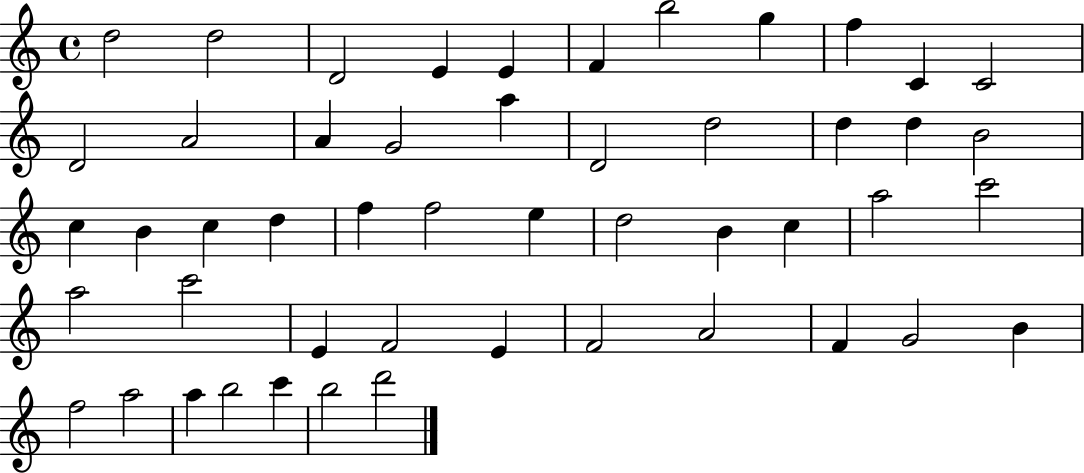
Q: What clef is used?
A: treble